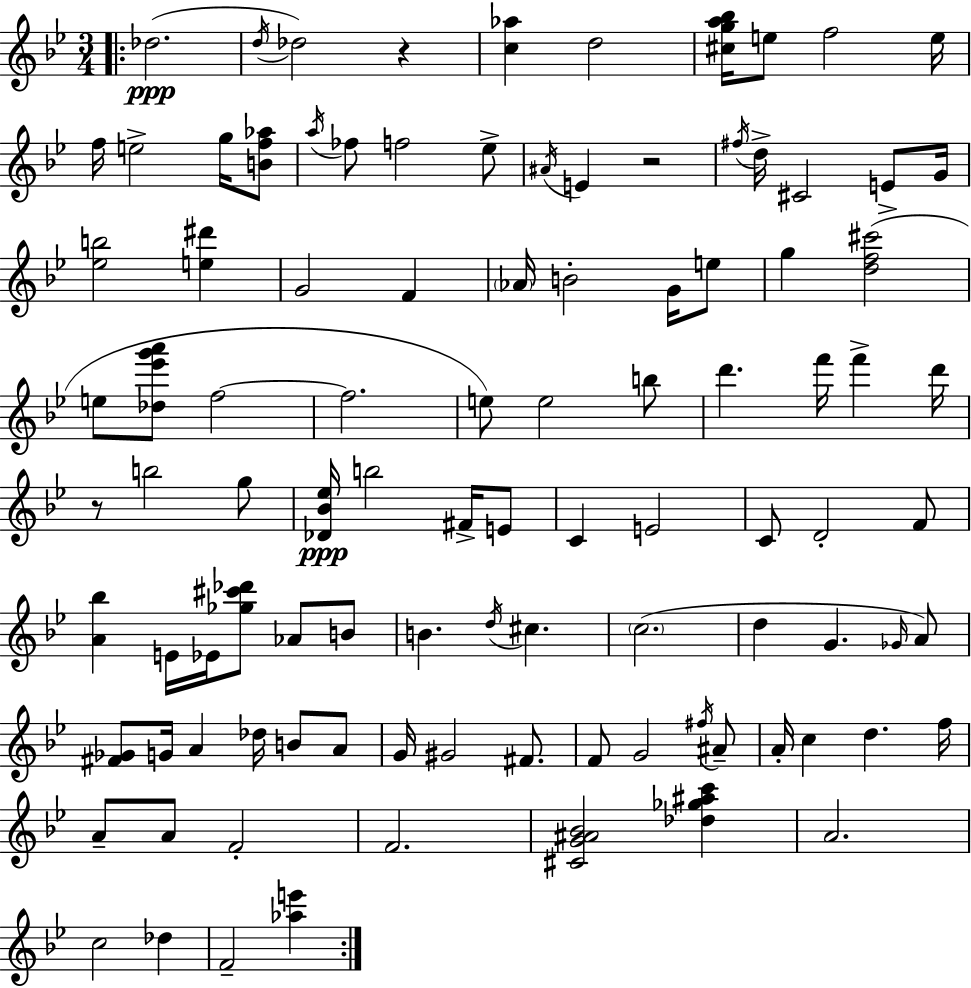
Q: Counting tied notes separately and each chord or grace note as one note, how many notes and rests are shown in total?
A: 101